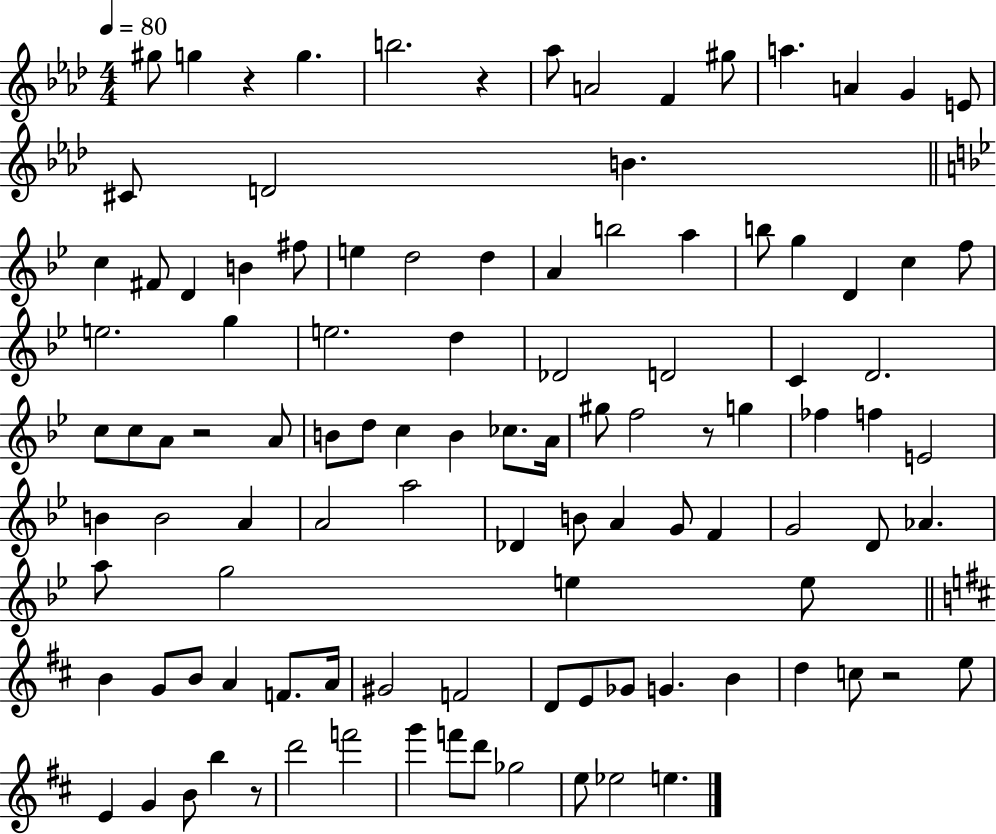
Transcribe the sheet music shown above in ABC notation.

X:1
T:
M:4/4
L:1/8
Q:1/4=80
K:Ab
^g =g2 z2 =g3 | =b6 z2 | a =A4 F2 ^g | =a3 =A2 G2 =E |
^C =D4 =B3 ||
K:Bb
c2 ^F D2 =B2 ^f | =e2 d4 d2 | A2 =b4 a2 | =b g2 D2 c2 f |
=e6 g2 | =e6 d2 | _D4 =D4 | C2 D6 |
c c A z4 A | =B d c2 =B2 _c3/2 A/2 | ^g f4 z =g2 | _f2 =f2 =E4 |
=B2 =B4 A2 | A4 a4 | _D2 =B A2 G F2 | G4 D _A3 |
a g4 =e2 =e ||
K:Bm
B2 G B A2 =F3/2 A/2 | ^G4 =F4 | D E _G =G3 B2 | d2 =c z4 e |
E2 G2 B b2 z | d'4 =f'4 | g'2 =f' d' _g4 | e _e4 =e3 |]